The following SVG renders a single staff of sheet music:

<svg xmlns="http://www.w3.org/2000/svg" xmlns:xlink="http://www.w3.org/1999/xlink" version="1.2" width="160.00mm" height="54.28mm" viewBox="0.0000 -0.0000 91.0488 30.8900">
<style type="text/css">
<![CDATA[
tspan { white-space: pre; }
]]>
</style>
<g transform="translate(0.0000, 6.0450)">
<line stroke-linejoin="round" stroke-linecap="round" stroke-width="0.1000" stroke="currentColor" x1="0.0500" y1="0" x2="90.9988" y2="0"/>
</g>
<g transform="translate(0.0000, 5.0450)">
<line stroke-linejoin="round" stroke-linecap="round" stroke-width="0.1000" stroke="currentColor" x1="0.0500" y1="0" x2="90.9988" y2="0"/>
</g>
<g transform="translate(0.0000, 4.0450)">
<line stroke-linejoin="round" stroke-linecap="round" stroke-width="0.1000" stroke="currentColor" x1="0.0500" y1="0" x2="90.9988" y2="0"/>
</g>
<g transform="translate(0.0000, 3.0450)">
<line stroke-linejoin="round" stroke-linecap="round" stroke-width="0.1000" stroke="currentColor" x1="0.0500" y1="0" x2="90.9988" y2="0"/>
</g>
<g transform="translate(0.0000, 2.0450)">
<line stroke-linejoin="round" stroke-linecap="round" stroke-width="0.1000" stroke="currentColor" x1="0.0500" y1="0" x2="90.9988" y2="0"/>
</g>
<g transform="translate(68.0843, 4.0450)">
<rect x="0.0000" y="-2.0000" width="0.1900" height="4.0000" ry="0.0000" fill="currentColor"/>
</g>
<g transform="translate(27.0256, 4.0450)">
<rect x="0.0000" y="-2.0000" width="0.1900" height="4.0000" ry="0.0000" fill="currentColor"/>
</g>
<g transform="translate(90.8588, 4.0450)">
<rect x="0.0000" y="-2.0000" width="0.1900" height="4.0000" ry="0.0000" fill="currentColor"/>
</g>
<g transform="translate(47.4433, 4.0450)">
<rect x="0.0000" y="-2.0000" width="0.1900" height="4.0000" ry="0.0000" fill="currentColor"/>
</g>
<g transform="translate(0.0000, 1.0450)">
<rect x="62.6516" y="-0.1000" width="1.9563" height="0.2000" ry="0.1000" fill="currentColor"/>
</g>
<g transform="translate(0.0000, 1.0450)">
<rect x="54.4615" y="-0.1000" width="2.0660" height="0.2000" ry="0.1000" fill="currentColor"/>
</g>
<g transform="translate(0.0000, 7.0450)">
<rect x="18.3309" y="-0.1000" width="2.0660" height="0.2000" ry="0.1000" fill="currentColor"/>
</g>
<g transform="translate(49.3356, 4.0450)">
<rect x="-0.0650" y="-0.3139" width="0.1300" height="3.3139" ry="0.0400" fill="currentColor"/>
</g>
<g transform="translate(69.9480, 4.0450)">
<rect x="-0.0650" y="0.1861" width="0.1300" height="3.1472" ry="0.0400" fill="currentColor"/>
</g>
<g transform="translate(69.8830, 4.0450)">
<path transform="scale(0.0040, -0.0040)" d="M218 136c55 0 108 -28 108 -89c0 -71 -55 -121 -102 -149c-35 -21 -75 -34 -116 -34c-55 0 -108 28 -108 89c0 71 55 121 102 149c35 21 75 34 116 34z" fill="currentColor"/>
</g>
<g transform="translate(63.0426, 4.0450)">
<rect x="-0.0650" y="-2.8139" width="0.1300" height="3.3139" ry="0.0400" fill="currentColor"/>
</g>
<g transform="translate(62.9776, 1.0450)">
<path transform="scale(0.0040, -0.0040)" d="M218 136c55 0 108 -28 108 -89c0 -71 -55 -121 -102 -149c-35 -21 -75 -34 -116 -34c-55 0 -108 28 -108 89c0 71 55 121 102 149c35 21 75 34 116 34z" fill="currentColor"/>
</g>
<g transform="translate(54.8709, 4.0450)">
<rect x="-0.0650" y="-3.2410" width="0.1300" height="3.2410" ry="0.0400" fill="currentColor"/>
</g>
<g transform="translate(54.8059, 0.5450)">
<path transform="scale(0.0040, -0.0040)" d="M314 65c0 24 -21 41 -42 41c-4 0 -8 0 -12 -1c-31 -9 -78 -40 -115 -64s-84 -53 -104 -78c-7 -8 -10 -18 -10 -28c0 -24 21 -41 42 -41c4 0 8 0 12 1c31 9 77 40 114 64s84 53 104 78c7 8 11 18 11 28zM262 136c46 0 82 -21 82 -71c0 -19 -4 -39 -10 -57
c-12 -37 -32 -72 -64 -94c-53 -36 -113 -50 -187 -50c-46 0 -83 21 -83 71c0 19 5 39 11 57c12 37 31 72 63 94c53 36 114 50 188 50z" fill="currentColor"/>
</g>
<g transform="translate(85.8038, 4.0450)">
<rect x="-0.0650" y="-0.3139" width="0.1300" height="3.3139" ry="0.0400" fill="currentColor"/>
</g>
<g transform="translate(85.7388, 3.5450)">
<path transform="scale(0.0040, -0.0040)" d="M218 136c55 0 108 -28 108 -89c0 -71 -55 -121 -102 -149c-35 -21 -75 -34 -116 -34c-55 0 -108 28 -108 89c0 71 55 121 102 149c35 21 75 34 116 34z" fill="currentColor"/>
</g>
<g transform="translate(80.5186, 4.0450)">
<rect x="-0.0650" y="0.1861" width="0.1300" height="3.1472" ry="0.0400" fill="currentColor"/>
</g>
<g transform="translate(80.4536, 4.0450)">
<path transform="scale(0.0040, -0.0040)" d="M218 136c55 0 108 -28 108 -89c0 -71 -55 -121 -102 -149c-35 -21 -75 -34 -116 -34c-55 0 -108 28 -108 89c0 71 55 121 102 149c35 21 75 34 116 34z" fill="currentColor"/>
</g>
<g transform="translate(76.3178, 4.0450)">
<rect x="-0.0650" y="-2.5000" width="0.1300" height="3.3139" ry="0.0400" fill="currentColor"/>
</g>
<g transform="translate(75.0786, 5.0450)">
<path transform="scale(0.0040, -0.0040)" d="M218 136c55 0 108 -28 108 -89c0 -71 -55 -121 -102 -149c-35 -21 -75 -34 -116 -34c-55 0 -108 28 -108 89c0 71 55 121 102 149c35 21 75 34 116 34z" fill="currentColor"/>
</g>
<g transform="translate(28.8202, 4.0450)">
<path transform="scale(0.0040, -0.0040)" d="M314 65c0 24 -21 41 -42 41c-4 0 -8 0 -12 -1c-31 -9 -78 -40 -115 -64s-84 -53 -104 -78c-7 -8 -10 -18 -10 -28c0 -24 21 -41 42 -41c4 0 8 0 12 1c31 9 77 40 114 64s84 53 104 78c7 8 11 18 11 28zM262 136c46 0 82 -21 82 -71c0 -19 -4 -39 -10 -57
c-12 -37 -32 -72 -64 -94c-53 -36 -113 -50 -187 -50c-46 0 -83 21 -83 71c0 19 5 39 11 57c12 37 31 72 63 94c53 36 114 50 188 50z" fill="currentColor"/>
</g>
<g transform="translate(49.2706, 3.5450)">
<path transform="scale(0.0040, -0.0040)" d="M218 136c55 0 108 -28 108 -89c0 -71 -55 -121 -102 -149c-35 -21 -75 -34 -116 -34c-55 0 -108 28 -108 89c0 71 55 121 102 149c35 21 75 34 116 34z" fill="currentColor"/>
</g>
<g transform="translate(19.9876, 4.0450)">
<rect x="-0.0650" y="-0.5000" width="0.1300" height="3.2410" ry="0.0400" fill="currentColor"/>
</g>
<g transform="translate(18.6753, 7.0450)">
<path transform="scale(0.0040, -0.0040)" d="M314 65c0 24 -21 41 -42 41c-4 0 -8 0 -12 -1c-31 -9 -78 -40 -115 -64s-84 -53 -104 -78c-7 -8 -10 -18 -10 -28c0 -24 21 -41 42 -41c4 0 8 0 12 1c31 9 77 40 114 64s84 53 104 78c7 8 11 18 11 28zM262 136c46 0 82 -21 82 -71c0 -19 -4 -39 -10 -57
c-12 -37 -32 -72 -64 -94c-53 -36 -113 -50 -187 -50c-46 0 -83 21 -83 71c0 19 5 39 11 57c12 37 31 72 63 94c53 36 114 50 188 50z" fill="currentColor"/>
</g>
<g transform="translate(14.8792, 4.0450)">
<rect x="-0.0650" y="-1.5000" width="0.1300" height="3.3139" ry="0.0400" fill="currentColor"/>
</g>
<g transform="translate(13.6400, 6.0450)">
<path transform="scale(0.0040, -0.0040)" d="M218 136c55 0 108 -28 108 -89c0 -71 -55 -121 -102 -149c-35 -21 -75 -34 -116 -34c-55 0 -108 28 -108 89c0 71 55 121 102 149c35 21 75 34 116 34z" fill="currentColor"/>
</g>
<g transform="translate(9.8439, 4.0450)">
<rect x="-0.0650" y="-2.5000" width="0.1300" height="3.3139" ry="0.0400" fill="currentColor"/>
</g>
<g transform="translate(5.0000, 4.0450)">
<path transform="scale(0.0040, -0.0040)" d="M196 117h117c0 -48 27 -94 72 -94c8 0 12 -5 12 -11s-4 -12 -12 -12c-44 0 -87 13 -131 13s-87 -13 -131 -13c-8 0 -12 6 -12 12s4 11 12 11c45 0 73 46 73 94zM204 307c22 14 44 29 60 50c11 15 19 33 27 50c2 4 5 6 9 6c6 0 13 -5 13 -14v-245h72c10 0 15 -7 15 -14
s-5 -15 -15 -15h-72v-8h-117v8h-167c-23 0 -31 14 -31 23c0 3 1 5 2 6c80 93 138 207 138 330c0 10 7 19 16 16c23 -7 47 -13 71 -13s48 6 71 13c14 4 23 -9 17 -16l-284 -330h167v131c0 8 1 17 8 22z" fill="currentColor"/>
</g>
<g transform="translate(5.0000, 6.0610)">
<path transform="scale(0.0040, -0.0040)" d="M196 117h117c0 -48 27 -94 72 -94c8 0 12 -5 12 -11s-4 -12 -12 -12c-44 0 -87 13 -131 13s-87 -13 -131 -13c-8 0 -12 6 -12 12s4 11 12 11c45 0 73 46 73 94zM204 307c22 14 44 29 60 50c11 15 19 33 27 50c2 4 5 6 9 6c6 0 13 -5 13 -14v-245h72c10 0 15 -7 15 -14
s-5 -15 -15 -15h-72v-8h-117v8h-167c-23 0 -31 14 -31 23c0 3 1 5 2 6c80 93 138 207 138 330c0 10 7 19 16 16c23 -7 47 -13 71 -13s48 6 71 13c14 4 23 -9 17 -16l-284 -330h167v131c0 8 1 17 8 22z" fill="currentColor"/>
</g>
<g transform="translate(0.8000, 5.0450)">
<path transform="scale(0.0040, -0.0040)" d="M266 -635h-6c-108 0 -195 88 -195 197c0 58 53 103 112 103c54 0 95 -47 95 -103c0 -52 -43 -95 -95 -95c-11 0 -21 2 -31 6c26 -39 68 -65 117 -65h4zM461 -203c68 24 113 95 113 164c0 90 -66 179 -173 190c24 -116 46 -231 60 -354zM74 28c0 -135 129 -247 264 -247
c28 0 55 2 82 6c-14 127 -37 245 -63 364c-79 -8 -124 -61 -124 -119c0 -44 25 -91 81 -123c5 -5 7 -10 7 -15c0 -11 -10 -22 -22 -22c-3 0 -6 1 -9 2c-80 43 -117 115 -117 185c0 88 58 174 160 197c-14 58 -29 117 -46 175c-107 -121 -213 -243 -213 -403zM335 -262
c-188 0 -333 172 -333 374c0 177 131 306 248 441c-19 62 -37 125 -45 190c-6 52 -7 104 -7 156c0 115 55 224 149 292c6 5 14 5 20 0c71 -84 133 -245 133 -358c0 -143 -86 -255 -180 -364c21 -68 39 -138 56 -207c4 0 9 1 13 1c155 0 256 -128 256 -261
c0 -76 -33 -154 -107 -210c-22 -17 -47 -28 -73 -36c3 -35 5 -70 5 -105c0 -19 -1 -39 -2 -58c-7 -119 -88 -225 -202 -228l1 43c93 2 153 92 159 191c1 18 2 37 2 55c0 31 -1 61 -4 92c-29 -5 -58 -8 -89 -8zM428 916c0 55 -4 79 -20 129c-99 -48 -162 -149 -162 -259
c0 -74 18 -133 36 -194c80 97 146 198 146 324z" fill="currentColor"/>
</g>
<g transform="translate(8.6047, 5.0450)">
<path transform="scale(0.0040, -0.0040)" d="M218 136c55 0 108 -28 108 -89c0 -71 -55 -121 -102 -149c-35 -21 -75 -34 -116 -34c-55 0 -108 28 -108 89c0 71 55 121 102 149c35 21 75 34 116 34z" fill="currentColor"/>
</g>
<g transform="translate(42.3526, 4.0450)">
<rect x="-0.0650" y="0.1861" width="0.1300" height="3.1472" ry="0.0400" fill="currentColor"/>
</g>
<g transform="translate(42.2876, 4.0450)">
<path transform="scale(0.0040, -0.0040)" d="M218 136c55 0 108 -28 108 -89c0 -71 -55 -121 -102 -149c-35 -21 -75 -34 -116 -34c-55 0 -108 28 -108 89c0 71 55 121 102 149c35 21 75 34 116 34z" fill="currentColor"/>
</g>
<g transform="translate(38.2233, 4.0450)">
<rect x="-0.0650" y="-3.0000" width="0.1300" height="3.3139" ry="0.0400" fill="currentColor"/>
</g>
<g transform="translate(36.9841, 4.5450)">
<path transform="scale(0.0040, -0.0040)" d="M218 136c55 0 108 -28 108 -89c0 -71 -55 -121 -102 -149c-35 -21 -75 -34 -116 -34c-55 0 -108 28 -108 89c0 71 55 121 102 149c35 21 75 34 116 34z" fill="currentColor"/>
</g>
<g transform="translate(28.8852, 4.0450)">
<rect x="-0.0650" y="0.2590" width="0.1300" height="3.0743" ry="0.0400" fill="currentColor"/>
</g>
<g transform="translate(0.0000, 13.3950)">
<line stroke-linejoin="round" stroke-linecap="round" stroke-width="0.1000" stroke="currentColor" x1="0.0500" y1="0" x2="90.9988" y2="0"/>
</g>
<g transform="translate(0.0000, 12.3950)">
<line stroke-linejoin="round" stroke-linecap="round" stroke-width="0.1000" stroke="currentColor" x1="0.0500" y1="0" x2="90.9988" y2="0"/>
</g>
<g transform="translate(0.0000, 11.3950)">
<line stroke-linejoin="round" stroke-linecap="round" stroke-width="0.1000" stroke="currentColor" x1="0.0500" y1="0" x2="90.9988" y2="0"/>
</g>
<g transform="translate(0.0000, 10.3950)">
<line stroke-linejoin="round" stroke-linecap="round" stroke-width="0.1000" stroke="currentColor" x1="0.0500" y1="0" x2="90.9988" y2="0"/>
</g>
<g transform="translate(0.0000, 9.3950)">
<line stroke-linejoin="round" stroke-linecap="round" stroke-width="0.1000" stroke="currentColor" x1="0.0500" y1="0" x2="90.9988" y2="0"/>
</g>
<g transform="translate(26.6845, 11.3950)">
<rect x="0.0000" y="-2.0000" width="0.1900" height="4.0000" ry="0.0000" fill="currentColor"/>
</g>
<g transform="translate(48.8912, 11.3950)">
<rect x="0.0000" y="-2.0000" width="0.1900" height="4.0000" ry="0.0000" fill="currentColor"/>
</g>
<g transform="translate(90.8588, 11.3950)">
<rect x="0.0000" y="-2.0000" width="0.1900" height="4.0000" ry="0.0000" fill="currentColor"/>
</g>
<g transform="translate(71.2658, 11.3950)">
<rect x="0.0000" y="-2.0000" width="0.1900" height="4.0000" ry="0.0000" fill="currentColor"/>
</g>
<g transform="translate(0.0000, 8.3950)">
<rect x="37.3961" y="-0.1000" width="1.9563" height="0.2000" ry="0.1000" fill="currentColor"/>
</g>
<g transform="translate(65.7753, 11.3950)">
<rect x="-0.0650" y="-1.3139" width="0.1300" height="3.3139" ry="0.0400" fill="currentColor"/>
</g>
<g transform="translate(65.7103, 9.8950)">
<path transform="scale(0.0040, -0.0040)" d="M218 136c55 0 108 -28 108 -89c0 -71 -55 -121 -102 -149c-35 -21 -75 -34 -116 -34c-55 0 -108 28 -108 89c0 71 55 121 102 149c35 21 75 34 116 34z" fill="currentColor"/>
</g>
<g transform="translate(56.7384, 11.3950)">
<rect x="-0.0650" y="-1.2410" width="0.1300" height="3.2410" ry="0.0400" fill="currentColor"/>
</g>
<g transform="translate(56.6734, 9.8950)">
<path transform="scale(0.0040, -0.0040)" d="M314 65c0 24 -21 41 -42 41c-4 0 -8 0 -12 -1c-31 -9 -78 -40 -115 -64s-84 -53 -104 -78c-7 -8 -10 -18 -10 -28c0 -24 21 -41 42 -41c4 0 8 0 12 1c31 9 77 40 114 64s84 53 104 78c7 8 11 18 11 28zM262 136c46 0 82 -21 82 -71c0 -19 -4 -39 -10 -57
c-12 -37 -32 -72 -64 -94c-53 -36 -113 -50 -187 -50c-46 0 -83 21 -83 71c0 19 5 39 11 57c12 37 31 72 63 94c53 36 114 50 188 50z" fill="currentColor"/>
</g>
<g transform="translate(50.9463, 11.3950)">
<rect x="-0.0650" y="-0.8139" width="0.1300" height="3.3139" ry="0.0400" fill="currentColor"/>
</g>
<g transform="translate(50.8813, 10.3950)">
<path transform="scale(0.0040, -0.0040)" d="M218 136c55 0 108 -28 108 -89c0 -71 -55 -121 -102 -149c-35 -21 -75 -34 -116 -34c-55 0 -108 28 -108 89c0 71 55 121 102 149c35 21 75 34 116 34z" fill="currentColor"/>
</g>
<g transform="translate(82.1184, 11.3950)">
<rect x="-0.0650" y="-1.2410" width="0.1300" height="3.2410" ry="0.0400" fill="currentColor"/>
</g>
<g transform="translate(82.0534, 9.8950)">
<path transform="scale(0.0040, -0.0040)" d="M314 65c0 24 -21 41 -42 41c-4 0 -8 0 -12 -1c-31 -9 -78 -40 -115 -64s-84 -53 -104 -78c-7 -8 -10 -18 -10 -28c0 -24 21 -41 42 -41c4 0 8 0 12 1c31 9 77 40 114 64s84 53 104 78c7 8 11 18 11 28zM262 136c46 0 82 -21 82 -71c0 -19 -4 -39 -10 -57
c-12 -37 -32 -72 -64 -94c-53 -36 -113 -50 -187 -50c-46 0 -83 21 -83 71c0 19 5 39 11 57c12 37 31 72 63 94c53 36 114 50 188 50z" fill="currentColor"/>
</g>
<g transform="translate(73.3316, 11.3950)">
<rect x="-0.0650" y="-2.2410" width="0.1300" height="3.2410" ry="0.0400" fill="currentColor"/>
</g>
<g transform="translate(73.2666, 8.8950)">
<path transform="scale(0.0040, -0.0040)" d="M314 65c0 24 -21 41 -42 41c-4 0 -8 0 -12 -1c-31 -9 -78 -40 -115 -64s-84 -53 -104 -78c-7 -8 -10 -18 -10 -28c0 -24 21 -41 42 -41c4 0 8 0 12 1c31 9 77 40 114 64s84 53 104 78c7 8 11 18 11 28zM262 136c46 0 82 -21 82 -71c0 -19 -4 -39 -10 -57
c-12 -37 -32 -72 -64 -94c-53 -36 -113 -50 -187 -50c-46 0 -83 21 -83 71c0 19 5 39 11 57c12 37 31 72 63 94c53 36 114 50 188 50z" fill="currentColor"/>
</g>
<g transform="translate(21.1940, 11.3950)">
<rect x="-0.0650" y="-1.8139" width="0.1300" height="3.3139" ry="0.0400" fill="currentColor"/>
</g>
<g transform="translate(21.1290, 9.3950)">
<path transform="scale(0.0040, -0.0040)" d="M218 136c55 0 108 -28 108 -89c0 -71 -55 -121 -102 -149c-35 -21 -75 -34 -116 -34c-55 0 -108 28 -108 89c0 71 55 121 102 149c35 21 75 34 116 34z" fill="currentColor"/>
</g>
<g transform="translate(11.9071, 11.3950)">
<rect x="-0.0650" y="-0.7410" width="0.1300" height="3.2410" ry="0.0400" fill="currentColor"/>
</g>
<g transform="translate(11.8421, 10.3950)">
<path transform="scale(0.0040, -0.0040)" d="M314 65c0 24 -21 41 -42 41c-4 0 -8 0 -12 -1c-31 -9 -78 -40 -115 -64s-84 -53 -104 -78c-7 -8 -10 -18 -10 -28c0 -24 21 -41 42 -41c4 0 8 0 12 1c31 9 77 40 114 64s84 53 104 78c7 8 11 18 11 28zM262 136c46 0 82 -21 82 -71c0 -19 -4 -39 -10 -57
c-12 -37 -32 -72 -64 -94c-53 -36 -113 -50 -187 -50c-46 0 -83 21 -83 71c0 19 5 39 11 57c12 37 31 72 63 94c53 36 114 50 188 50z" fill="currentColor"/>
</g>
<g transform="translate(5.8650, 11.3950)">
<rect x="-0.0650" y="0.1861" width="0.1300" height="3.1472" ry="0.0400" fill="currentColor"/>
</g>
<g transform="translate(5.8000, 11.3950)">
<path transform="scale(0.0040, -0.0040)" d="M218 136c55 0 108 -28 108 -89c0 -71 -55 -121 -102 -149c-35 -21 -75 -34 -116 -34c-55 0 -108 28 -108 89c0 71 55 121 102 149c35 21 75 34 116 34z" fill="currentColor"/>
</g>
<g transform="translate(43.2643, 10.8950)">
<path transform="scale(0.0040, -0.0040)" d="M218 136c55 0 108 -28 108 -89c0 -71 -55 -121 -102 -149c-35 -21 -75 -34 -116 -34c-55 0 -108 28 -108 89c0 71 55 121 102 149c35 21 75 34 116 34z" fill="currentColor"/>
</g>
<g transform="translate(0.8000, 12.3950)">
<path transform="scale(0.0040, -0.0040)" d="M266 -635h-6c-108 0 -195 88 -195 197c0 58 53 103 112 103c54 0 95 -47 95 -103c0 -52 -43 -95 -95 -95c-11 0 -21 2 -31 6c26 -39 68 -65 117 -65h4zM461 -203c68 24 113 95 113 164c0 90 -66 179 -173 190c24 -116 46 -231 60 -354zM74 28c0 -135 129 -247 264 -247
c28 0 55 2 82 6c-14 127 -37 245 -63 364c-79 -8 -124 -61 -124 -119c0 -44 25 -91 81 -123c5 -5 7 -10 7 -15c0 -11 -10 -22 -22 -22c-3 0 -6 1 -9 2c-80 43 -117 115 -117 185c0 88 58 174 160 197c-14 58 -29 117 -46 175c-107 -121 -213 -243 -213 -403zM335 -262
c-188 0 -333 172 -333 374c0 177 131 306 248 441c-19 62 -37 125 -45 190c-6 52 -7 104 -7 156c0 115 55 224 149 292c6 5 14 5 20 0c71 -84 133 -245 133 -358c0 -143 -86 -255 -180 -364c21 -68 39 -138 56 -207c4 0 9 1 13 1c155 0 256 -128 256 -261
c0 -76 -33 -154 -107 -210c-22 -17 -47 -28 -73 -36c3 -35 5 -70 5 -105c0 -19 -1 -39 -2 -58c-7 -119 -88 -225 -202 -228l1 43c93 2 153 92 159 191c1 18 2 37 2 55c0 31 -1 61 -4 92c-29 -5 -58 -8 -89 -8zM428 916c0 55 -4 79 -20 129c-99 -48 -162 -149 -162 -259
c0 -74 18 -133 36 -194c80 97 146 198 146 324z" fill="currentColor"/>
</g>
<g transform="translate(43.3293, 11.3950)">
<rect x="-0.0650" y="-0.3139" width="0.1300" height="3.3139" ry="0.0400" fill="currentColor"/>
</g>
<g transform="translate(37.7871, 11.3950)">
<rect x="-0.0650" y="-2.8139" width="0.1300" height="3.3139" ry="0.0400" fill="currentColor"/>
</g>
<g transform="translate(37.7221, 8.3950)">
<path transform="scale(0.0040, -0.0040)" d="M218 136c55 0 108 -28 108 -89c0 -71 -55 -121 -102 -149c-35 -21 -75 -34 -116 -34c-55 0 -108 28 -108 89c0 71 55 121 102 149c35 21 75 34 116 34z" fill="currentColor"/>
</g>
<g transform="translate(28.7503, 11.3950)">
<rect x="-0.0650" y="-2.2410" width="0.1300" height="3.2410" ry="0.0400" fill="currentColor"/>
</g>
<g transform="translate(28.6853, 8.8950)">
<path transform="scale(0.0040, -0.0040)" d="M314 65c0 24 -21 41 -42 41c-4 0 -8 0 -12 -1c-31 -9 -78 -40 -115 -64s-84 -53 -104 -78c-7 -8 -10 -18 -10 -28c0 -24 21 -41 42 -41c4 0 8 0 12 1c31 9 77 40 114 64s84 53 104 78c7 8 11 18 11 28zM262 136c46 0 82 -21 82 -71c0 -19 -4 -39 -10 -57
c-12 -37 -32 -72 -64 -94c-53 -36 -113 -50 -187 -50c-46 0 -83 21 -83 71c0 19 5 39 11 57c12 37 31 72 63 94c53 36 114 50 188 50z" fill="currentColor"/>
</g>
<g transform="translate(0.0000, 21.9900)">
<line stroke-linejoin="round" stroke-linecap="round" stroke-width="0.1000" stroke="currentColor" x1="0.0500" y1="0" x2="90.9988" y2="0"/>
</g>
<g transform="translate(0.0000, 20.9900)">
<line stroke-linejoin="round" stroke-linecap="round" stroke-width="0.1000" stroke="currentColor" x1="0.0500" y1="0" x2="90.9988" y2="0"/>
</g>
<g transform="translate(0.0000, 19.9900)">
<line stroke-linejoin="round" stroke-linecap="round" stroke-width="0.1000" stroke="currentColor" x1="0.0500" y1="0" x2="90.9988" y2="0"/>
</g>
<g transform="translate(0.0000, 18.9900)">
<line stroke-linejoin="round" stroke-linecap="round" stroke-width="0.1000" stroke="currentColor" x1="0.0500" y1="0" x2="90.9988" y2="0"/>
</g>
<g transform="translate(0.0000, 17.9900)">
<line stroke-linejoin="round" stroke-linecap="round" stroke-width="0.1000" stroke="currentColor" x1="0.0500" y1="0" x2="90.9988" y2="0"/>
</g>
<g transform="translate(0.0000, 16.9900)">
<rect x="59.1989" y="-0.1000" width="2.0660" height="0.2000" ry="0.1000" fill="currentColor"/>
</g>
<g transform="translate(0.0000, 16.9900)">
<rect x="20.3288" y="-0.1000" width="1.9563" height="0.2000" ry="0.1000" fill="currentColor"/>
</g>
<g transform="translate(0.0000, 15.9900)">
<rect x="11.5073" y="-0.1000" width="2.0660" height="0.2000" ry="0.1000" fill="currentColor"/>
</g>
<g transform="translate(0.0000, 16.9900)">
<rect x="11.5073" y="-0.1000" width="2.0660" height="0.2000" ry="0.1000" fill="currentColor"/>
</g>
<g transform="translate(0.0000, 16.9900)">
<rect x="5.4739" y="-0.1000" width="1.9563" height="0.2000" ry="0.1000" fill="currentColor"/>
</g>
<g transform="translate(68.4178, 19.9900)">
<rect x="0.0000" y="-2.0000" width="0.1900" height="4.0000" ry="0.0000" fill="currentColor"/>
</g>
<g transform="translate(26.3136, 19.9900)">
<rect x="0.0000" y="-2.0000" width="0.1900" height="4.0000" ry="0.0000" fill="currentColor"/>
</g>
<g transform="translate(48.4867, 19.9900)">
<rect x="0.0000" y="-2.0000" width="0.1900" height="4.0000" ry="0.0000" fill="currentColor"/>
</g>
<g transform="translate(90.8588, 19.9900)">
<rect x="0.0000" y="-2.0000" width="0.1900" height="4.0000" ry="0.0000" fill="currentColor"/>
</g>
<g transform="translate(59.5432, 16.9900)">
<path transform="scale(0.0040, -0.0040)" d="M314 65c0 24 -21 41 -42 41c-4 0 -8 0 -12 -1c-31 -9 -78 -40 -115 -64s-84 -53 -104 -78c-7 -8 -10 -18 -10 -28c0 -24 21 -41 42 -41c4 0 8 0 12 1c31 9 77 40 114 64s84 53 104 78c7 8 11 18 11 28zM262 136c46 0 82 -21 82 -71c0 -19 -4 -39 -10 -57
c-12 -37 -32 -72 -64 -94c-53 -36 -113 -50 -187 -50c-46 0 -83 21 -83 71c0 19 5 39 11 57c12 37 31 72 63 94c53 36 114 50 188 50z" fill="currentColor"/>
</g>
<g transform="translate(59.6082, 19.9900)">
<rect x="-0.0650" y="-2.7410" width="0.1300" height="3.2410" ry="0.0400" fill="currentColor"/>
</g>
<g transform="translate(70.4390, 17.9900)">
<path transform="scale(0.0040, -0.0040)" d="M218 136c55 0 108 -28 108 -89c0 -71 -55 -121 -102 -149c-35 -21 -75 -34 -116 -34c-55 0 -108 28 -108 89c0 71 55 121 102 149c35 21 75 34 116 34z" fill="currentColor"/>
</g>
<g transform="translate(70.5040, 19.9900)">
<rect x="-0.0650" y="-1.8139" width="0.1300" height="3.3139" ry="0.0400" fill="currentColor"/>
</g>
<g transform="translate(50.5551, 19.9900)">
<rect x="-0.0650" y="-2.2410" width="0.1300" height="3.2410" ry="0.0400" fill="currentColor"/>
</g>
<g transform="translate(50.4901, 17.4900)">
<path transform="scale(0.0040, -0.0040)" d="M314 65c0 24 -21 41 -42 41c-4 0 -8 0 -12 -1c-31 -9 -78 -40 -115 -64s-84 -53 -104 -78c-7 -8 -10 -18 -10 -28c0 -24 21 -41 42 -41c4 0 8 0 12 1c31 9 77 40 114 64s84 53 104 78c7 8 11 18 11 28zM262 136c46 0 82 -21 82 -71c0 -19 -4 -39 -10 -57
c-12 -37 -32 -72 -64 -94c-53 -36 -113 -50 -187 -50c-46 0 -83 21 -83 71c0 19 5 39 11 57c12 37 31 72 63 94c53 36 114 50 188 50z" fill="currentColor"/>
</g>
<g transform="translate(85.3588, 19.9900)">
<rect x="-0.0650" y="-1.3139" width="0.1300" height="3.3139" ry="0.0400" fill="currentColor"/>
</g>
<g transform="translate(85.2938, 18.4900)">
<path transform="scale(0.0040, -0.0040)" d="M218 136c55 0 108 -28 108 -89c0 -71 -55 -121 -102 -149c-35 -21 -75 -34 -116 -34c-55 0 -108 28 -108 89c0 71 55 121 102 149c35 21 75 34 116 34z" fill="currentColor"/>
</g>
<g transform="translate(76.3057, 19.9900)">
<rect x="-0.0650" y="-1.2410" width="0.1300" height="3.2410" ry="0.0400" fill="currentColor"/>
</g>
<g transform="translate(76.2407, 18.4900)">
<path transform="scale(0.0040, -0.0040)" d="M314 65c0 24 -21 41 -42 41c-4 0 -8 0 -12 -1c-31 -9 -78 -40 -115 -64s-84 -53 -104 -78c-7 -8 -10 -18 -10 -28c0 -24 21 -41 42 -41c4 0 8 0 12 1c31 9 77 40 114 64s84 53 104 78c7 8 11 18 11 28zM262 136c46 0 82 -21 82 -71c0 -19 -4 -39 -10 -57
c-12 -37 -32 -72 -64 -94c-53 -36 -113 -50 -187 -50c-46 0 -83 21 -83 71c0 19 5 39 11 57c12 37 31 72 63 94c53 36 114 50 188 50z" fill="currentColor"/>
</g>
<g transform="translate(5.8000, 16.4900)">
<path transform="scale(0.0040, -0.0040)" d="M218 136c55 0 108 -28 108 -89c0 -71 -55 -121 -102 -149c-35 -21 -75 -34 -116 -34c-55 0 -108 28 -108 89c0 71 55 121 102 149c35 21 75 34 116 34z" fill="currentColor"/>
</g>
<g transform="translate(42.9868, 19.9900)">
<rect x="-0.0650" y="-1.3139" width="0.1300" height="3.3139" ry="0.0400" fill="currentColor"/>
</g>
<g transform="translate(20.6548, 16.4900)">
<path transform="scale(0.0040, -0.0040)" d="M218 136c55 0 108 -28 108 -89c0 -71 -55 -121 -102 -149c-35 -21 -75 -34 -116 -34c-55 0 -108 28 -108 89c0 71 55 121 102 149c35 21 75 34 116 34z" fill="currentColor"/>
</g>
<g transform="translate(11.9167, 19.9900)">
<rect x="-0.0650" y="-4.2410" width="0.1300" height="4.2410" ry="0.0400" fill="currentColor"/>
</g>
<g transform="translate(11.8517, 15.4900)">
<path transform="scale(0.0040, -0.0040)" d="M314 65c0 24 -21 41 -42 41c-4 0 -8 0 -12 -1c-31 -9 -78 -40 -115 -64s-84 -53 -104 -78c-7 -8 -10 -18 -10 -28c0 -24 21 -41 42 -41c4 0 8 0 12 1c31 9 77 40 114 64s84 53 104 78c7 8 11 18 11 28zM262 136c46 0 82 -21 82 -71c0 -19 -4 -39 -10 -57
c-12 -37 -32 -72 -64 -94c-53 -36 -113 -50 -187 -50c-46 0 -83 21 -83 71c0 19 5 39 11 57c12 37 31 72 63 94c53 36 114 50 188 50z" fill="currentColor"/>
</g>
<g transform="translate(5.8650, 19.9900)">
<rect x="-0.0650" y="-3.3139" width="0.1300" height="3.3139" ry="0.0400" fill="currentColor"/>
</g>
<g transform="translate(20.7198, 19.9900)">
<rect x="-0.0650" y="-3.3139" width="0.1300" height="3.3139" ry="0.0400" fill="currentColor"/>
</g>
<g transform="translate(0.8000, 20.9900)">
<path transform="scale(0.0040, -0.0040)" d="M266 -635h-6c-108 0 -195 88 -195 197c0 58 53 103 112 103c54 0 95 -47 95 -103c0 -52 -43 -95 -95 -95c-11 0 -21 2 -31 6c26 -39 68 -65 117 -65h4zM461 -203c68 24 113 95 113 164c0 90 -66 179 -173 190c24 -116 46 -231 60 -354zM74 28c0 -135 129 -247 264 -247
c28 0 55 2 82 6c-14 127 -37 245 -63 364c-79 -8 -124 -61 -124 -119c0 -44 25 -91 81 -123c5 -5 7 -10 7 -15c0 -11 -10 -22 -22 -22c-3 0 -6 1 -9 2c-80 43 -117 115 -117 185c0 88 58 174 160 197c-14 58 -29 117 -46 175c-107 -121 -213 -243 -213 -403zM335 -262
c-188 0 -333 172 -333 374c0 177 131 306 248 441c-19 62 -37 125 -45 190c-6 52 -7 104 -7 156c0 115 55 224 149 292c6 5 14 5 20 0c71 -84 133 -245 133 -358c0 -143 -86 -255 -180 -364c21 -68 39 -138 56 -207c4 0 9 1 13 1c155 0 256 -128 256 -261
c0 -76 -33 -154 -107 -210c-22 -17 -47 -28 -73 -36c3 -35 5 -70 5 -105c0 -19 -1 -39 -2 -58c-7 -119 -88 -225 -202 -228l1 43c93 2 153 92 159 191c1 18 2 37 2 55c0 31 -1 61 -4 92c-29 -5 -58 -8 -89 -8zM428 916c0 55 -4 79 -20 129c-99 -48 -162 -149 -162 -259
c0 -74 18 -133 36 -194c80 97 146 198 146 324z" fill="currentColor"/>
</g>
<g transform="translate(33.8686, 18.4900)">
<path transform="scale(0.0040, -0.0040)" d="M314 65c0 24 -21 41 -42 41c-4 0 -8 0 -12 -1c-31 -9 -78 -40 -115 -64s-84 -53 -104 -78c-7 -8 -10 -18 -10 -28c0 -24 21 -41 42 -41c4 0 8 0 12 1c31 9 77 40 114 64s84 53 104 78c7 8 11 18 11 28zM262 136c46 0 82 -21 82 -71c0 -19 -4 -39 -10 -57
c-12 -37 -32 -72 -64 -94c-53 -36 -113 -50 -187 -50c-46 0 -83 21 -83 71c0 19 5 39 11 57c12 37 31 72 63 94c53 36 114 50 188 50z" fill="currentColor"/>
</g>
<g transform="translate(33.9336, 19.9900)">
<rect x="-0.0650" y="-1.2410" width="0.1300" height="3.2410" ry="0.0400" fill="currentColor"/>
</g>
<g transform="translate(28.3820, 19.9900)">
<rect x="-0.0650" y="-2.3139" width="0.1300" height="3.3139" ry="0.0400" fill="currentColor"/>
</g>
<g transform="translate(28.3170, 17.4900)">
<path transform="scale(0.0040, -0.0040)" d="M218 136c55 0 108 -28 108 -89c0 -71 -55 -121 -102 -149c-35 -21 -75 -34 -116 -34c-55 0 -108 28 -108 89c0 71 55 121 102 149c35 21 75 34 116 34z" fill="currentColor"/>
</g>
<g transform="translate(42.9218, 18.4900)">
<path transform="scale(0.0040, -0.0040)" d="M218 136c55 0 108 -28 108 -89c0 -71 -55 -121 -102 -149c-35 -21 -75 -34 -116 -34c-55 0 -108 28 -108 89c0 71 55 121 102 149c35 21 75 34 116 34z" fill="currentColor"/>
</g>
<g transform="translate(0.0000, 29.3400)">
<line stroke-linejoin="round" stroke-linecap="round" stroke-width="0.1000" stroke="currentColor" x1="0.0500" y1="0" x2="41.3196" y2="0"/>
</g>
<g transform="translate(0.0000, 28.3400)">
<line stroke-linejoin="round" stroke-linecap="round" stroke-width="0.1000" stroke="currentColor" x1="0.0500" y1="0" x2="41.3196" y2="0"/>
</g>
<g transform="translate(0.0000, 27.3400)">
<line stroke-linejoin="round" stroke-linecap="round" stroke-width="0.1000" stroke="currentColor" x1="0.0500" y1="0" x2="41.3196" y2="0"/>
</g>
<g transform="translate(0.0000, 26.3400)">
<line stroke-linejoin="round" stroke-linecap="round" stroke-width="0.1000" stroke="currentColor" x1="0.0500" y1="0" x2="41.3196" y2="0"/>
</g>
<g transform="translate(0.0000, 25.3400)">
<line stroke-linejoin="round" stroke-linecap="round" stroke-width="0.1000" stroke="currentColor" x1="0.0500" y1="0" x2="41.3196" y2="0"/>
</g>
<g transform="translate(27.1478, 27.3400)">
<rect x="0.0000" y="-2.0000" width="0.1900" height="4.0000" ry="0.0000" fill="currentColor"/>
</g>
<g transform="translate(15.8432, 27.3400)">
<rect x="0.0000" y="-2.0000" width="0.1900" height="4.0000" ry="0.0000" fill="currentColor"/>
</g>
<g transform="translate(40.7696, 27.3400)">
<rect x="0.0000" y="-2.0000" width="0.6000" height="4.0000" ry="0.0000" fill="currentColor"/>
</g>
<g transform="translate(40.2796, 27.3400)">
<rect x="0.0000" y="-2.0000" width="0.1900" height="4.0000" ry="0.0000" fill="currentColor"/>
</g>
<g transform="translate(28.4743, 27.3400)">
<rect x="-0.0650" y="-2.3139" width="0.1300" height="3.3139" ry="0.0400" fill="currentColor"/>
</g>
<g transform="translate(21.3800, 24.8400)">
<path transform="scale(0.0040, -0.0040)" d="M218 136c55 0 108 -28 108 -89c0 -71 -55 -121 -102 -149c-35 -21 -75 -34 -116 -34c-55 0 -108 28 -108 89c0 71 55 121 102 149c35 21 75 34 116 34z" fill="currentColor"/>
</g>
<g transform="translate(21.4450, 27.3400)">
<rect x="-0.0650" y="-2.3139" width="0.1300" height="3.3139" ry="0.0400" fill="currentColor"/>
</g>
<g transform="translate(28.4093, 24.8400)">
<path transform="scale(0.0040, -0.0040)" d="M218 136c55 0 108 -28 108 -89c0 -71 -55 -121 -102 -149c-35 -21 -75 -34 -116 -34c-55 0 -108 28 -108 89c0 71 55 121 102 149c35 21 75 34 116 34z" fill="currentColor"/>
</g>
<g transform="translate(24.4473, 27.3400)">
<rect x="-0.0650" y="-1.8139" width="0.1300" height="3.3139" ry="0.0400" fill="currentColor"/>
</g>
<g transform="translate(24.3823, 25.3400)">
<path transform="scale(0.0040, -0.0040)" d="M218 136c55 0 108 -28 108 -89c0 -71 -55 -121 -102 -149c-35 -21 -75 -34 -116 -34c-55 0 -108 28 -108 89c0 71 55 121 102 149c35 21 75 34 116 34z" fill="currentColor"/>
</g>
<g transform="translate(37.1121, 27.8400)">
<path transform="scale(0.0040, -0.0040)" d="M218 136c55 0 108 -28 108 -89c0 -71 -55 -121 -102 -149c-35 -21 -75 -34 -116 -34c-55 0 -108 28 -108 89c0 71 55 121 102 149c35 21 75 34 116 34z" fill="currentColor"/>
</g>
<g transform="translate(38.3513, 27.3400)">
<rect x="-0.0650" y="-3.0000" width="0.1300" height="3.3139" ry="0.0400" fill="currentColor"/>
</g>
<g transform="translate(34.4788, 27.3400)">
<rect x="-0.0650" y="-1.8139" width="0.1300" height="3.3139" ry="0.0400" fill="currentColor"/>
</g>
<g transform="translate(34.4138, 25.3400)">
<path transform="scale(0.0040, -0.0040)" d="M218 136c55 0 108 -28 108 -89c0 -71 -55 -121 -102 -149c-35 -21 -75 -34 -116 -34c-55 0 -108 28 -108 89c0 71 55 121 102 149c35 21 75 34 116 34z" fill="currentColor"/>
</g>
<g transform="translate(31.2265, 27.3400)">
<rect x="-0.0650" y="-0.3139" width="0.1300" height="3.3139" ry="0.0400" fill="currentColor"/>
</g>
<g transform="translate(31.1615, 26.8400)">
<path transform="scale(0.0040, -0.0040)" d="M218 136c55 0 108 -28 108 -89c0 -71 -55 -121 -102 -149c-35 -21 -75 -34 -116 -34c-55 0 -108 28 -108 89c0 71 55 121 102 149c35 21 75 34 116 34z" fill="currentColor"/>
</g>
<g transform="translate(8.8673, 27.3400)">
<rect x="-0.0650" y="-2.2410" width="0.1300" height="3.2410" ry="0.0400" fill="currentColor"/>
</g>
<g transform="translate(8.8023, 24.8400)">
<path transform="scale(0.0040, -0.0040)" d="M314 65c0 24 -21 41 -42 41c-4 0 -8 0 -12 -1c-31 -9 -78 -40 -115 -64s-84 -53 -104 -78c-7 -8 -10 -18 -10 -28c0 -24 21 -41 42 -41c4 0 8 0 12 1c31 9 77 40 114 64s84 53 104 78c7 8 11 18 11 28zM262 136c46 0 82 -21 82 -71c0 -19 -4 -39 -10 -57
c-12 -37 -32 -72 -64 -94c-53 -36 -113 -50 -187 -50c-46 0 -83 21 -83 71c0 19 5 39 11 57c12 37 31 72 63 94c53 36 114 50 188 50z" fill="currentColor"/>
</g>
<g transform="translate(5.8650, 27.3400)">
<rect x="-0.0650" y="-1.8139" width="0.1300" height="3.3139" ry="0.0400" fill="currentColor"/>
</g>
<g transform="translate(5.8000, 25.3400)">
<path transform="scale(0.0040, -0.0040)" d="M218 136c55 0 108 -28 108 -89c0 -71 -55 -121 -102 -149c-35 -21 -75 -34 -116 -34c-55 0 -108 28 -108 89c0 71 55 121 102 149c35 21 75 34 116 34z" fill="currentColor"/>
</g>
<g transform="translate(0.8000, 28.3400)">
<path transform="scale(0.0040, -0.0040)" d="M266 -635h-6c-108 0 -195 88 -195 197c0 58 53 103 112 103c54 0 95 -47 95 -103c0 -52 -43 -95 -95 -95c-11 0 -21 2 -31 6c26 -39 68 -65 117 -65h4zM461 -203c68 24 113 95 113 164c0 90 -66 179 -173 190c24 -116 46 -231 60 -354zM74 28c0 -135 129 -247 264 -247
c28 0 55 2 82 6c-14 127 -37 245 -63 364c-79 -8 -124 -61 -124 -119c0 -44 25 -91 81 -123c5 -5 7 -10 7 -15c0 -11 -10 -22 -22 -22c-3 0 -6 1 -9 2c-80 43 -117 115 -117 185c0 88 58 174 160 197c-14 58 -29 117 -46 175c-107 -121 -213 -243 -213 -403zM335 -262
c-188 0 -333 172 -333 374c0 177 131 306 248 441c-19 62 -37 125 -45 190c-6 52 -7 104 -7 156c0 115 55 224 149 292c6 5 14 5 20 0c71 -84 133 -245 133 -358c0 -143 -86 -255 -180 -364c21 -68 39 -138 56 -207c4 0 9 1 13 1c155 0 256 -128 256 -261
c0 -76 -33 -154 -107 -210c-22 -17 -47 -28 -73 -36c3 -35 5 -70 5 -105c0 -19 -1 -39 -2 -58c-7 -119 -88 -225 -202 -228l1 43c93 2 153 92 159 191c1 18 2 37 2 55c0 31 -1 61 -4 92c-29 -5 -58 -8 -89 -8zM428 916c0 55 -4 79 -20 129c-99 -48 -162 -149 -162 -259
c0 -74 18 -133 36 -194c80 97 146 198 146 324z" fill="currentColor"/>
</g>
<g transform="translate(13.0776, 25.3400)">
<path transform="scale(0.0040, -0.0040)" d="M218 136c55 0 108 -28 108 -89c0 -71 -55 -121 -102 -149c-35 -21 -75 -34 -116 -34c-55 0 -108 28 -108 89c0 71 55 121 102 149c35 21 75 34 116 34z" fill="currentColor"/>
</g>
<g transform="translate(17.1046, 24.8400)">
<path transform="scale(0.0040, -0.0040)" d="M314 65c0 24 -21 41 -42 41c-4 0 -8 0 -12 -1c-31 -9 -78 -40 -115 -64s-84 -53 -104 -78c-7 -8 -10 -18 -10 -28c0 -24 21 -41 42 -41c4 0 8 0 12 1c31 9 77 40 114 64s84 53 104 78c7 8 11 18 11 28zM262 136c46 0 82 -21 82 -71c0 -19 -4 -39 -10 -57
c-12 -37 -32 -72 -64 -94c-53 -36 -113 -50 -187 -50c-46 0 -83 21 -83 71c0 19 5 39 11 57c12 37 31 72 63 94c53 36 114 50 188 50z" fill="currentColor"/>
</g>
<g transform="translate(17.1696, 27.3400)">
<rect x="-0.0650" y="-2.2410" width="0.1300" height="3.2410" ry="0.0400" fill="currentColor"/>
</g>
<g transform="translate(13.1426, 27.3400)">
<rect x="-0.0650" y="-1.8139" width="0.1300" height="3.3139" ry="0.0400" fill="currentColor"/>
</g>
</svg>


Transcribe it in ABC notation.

X:1
T:
M:4/4
L:1/8
K:C
G2 E2 C4 | B4 A2 B2 | c2 b4 a2 | B2 G2 B2 c2 |
B2 d4 f2 | g4 a2 c2 | d2 e4 e2 | g4 e4 |
b2 d'4 b2 | g2 e4 e2 | g4 a4 | f2 e4 e2 |
f2 g4 f2 | g4 g2 f2 | g2 c2 f2 A2 |]